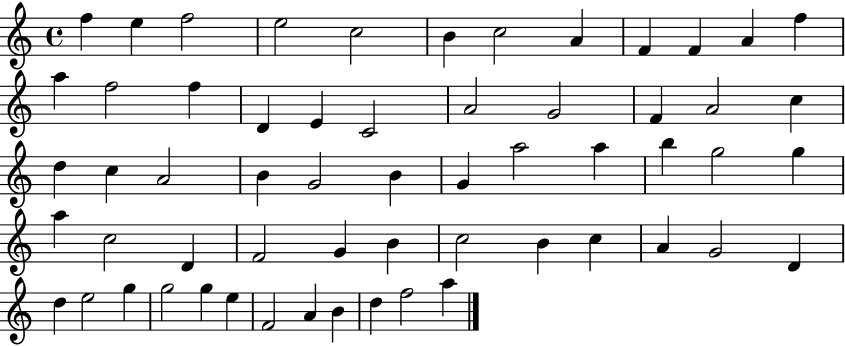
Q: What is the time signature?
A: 4/4